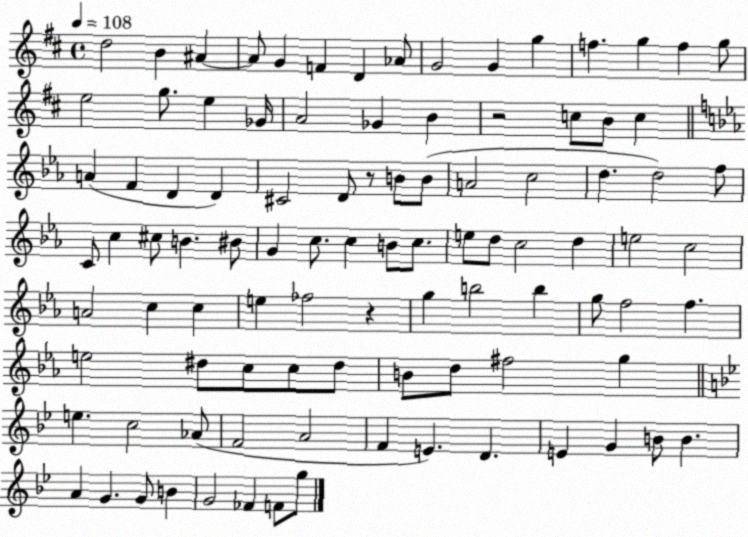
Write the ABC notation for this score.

X:1
T:
M:C
L:1/8
Q:1/4=108
K:D
d4 B2 ^A2- | ^A G2 =F2 D2 _A | G4 G2 g2 | =f3 g2 =f2 g |
e4 g3/2 e2 _G/2 | A4 _G2 B2 | z4 =c B =c2 ||
K:Eb
(=A2 F2 D2 D2) | ^C4 D z =B (=B | =A4 c4 | d3 d4) f |
C c2 ^c =B3 ^B | G2 c3/2 c2 =B c3/2 | =e d c4 d2 | =e4 c4 |
=A4 c2 c2 | =e2 _f4 z2 | g2 =b4 =b2 | g f4 f3 |
=e4 ^d c c ^d | =B d ^f4 g2 ||
K:Bb
=e3 c4 (_A | F4 A4 | F2 =E3) D3 | =E2 G2 =B =B3 |
A2 G3 G =B2 | G4 _F2 =F g |]